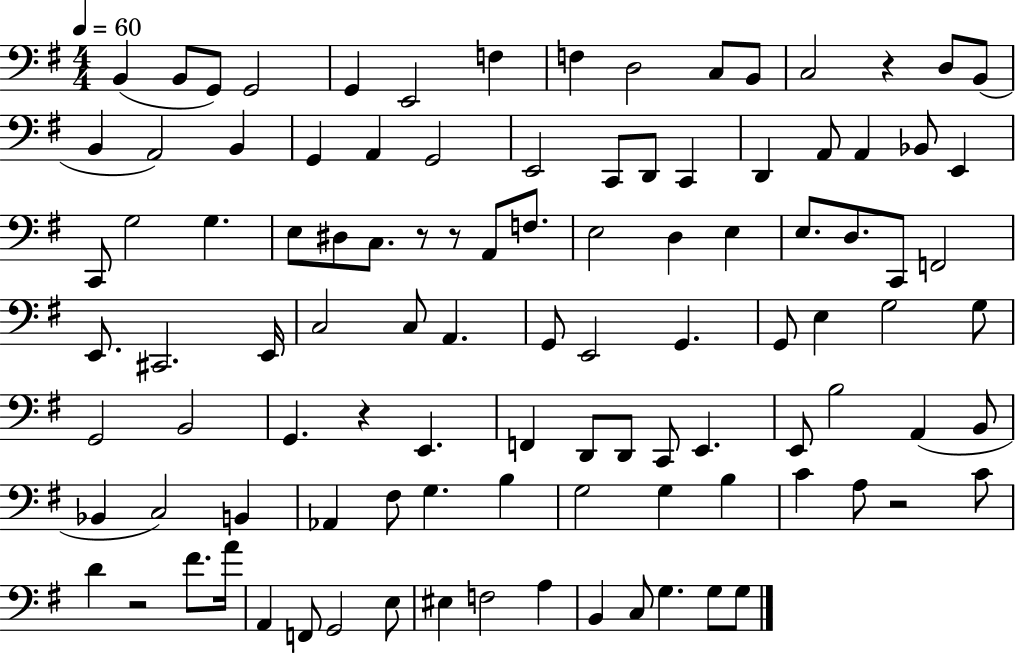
X:1
T:
M:4/4
L:1/8
Q:1/4=60
K:G clef=bass
(B,,2 B,, G,,) G,,4 | G,,2 E,,4 =F,2 | =F,2 D,4 C, B,, | C,4 z2 D, (B,, |
B,,2 A,,4) B,,2 | G,,2 A,,2 G,,4 | E,,4 C,, D,, C,,2 | D,,2 A,, A,,2 _B,, E,,2 |
C,, G,4 G,3 | E, ^D, C,3/2 z z A,, =F,3/2 | E,4 D,2 E,2 | E,3/2 D,3/2 C,, =F,,4 |
E,,3/2 ^C,,6 E,,/2 | C,4 C, A,,3 | G,, E,,4 G,,3 | G,, E,2 G,4 G, |
G,,4 B,,4 | G,,3 z2 E,,3 | =F,,2 D,, D,, C,, E,,3 | E,, B,4 (A,,2 B,, |
_B,,2 C,4) =B,,2 | _A,,2 F, G,3 B,2 | G,4 G,2 B,2 | C2 A, z4 C |
D2 z4 F3/2 A/2 | A,,2 =F,, G,,4 E, | ^E,2 =F,4 A,2 | B,,2 C, G,3 G, G, |]